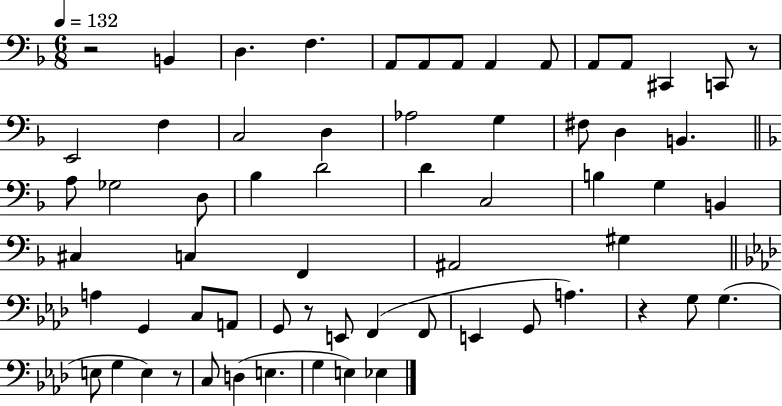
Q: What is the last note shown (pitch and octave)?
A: Eb3